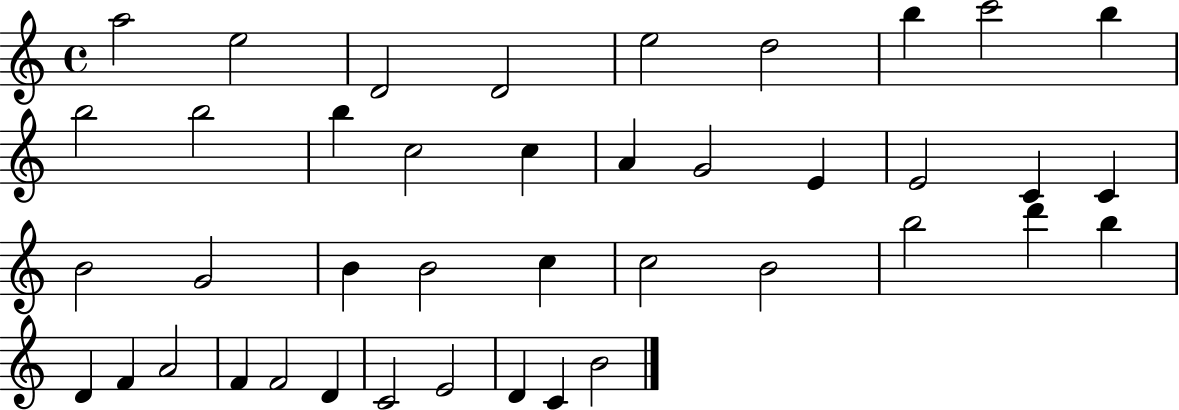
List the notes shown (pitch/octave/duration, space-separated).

A5/h E5/h D4/h D4/h E5/h D5/h B5/q C6/h B5/q B5/h B5/h B5/q C5/h C5/q A4/q G4/h E4/q E4/h C4/q C4/q B4/h G4/h B4/q B4/h C5/q C5/h B4/h B5/h D6/q B5/q D4/q F4/q A4/h F4/q F4/h D4/q C4/h E4/h D4/q C4/q B4/h